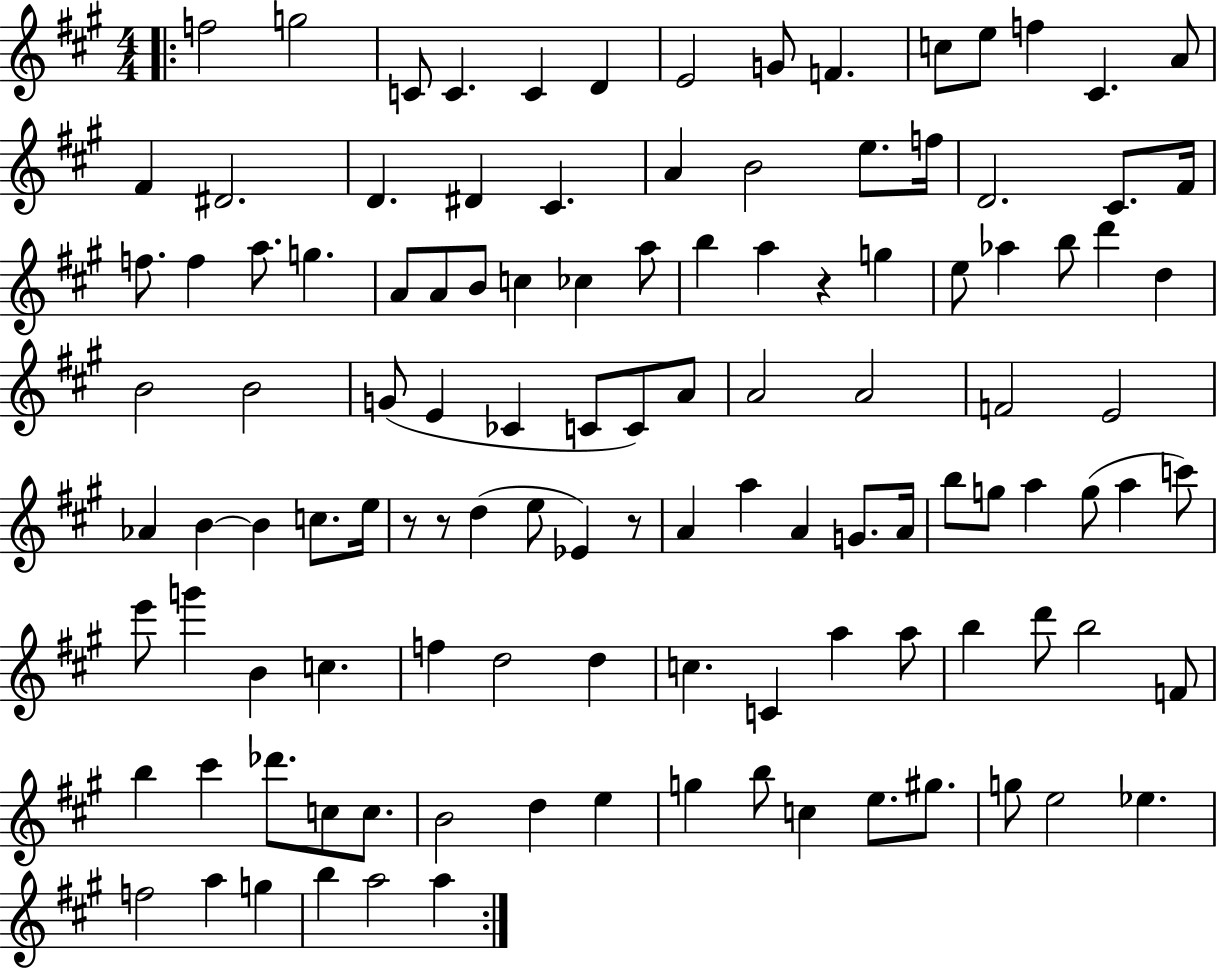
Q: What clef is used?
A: treble